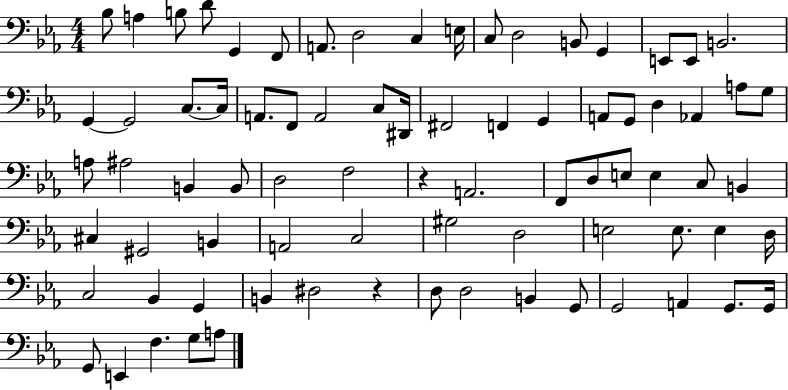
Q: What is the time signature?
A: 4/4